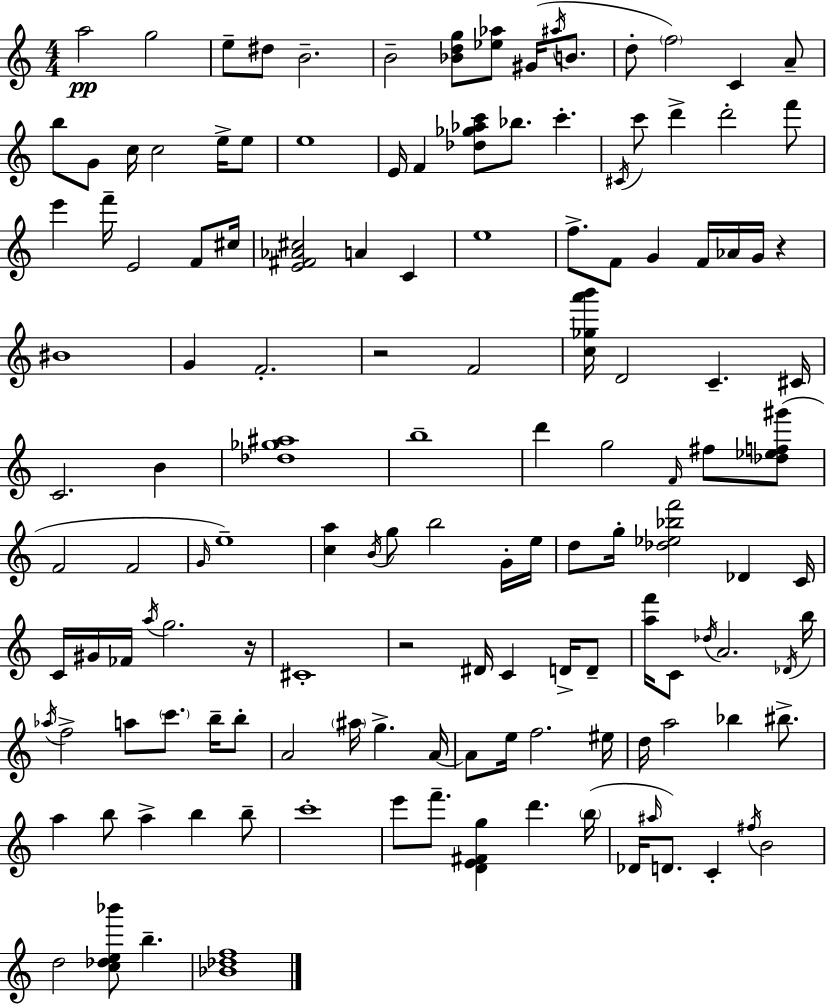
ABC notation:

X:1
T:
M:4/4
L:1/8
K:Am
!pp!a4 g4 | !tenuto!e ^d !tenuto!B6 | !tenuto!B4 [_Bdg] [_e_a] (^G/2 {/^a/2} =B3/2 | .d f4) C2 !tenuto!A |
b G c/2 c4 !accent!e/2 e | e8 | E/2 F2 [_d_g_ac'] _b3/2 .c'3 | {/^C/2} =c' !accent!d'2 .d'4 f' |
e'2 !tenuto!f'/2 E4 F ^c/2 | [E^F_A^c]4 =A2 =C2 | e8 | !accent!f3/2 F G2 F/2 _A/2 G/2 z2 |
^B8 | G2 .F6 | z4 F4 | [c_ga'b']/2 D4 !tenuto!C3 ^C/2 |
C6 B2 | [_d_g^a]8 | !tenuto!b8 | d'2 g4 {F/2} ^f ([_d_e=f^g'] |
F4 F4 | {G/2} !tenuto!e8) | [ca]2 {/B/2} g b4 .G/2 e/2 | d .g/2 [_d_e_bf']4 _D2 C/2 |
C/2 ^G/2 _F/2 {/a/2} =g6 z/2 | .^C8 | z4 ^D/2 C2 !accent!=D/2 !tenuto!=D | [af']/2 C {/_d/2} A6 {/_D/2} b/2 |
{/_a/2} !accent!f4 =a c'3/2 !tenuto!b/2 .b | A4 ^a/2 !accent!g3 =A/2- | A e/2 f6 ^e/2 | d/2 a4 _b2 !accent!^b3/2 |
a2 b !accent!a2 b2 !tenuto!b | .c'8 | e' !tenuto!f'3/2 [DE^Fg]2 d'3 (b/2 | _D/2 {^a/2} =D3/2) .C2 {/^f/2} B4 |
d4 [c_de_b'] !tenuto!=b3 | [_B_df]8 |]